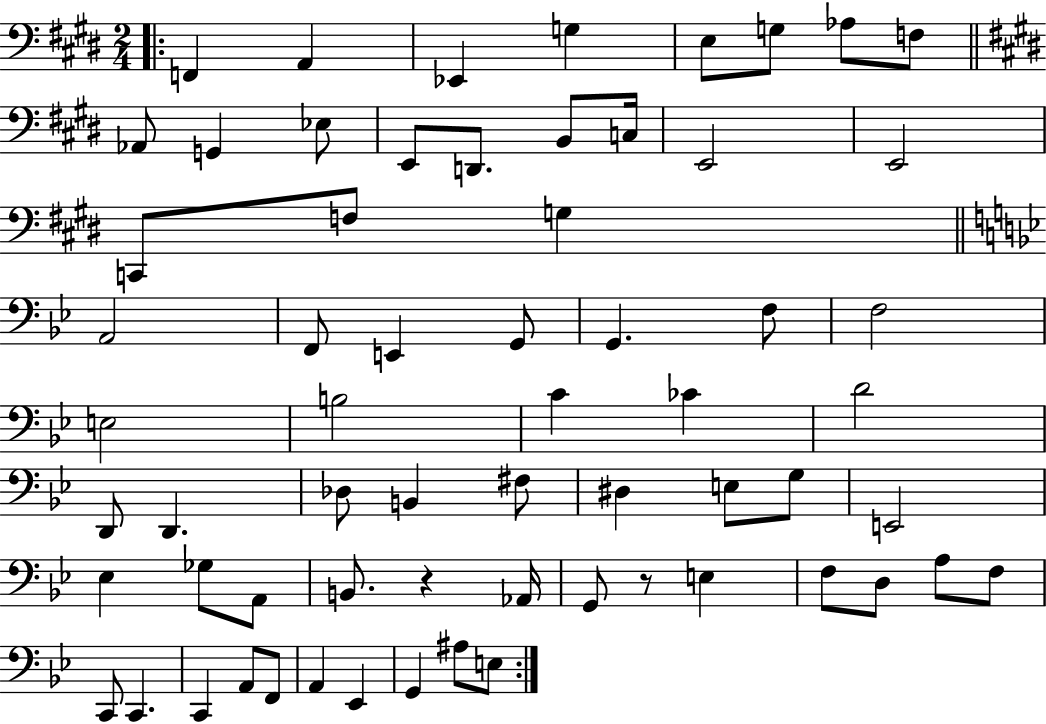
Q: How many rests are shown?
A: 2